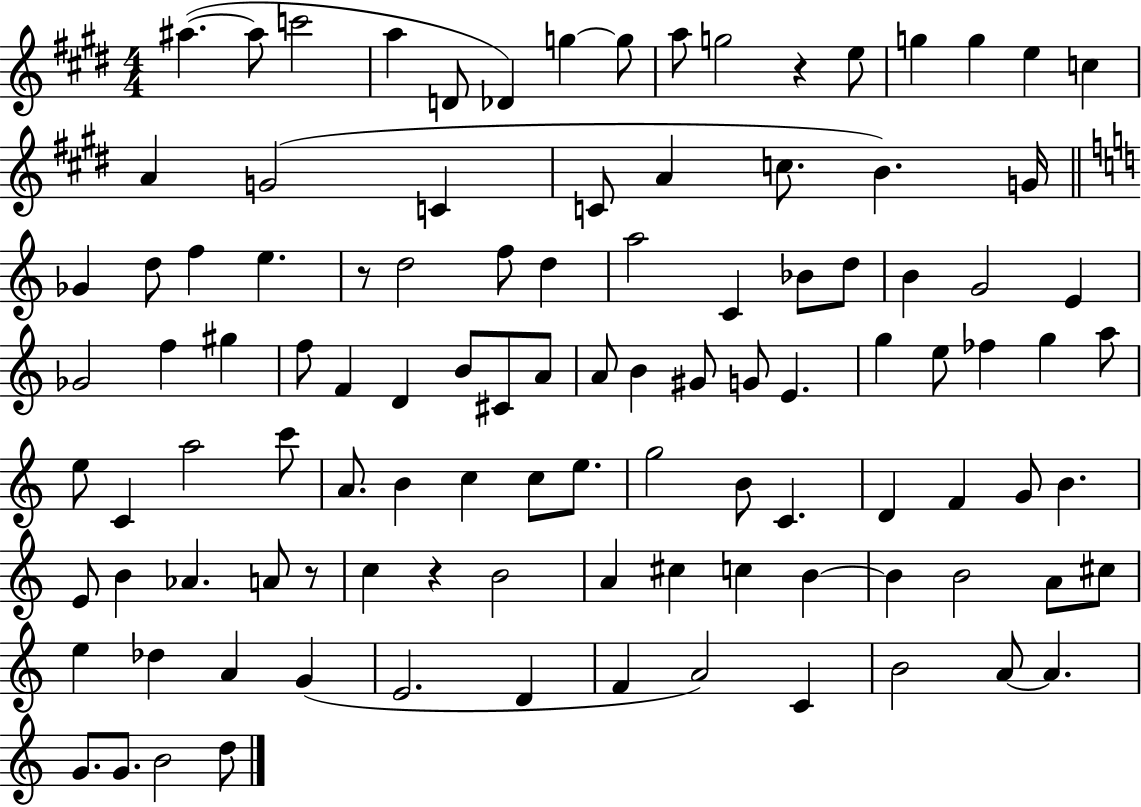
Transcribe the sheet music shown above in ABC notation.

X:1
T:
M:4/4
L:1/8
K:E
(^a3- ^a =c'4 | a2 =D _D2) =g2- =g | a =g4 z2 e | =g2 =g2 e2 =c2 |
A2 (=G4 =C2 | =C A2 =c3/2 B3) =G/2 ||
K:C
_G2 d f2 e3 | z d4 f d2 | a4 C2 _B d | B2 G4 E2 |
_G4 f2 ^g2 | f F2 D2 B ^C A | A B2 ^G =G E3 | g2 e _f2 g2 a |
e C2 a4 c' | A3/2 B2 c2 c e3/2 | g4 B C3 | D2 F2 G B3 |
E B2 _A3 =A z | c2 z2 B4 | A2 ^c2 =c2 B2- | B2 B4 A ^c |
e2 _d2 A2 (G2 | E6 D2 | F2 A4) C2 | B4 A- A3 |
G3/2 G3/2 B4 d |]